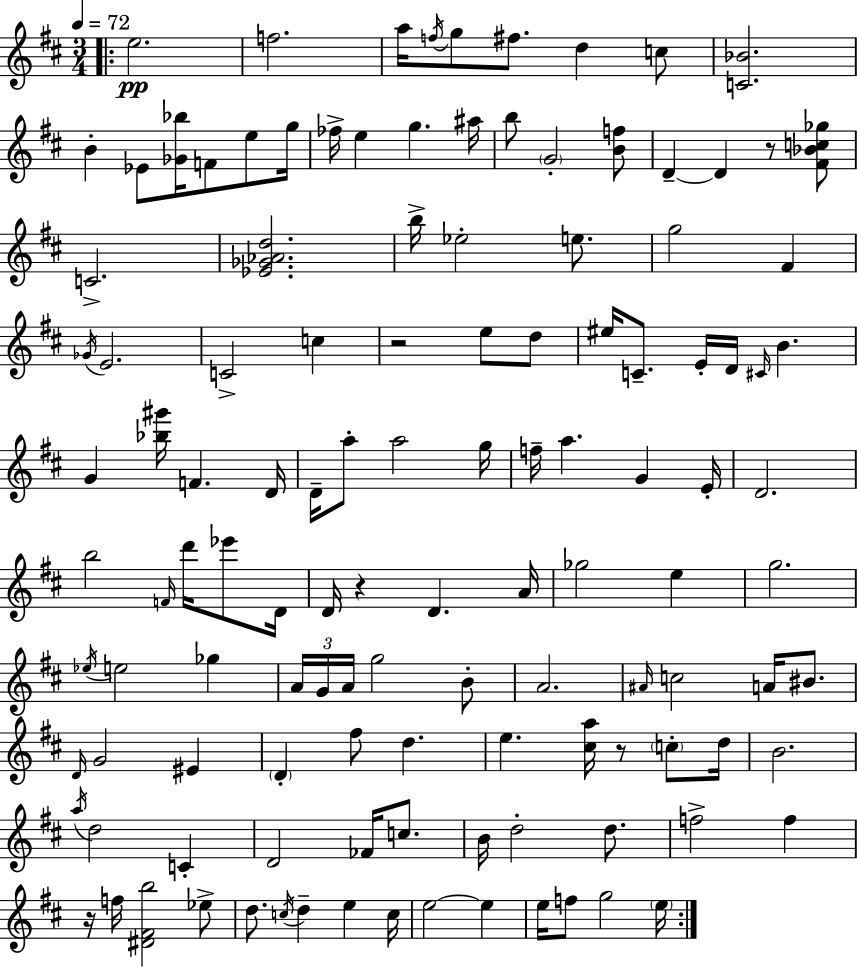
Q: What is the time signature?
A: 3/4